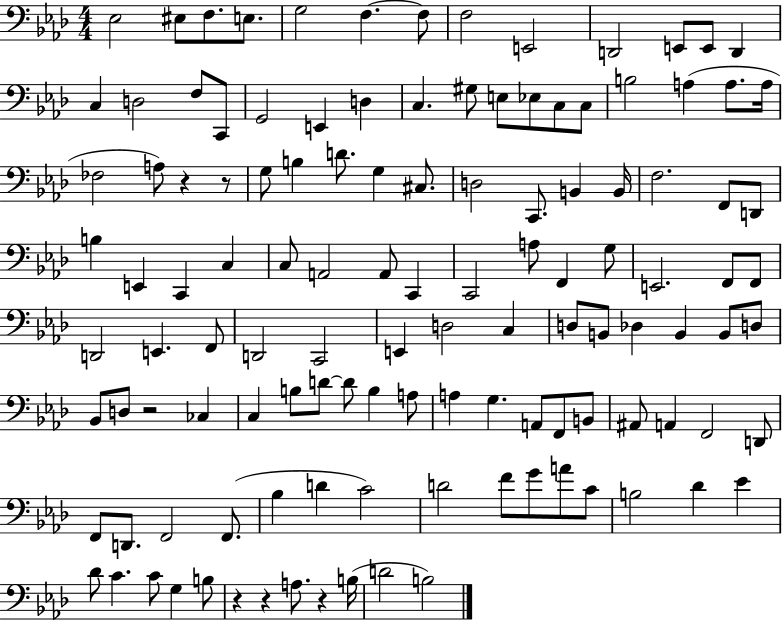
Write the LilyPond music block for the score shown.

{
  \clef bass
  \numericTimeSignature
  \time 4/4
  \key aes \major
  ees2 eis8 f8. e8. | g2 f4.~ f8 | f2 e,2 | d,2 e,8 e,8 d,4 | \break c4 d2 f8 c,8 | g,2 e,4 d4 | c4. gis8 e8 ees8 c8 c8 | b2 a4( a8. a16 | \break fes2 a8) r4 r8 | g8 b4 d'8. g4 cis8. | d2 c,8. b,4 b,16 | f2. f,8 d,8 | \break b4 e,4 c,4 c4 | c8 a,2 a,8 c,4 | c,2 a8 f,4 g8 | e,2. f,8 f,8 | \break d,2 e,4. f,8 | d,2 c,2 | e,4 d2 c4 | d8 b,8 des4 b,4 b,8 d8 | \break bes,8 d8 r2 ces4 | c4 b8 d'8~ d'8 b4 a8 | a4 g4. a,8 f,8 b,8 | ais,8 a,4 f,2 d,8 | \break f,8 d,8. f,2 f,8.( | bes4 d'4 c'2) | d'2 f'8 g'8 a'8 c'8 | b2 des'4 ees'4 | \break des'8 c'4. c'8 g4 b8 | r4 r4 a8. r4 b16( | d'2 b2) | \bar "|."
}